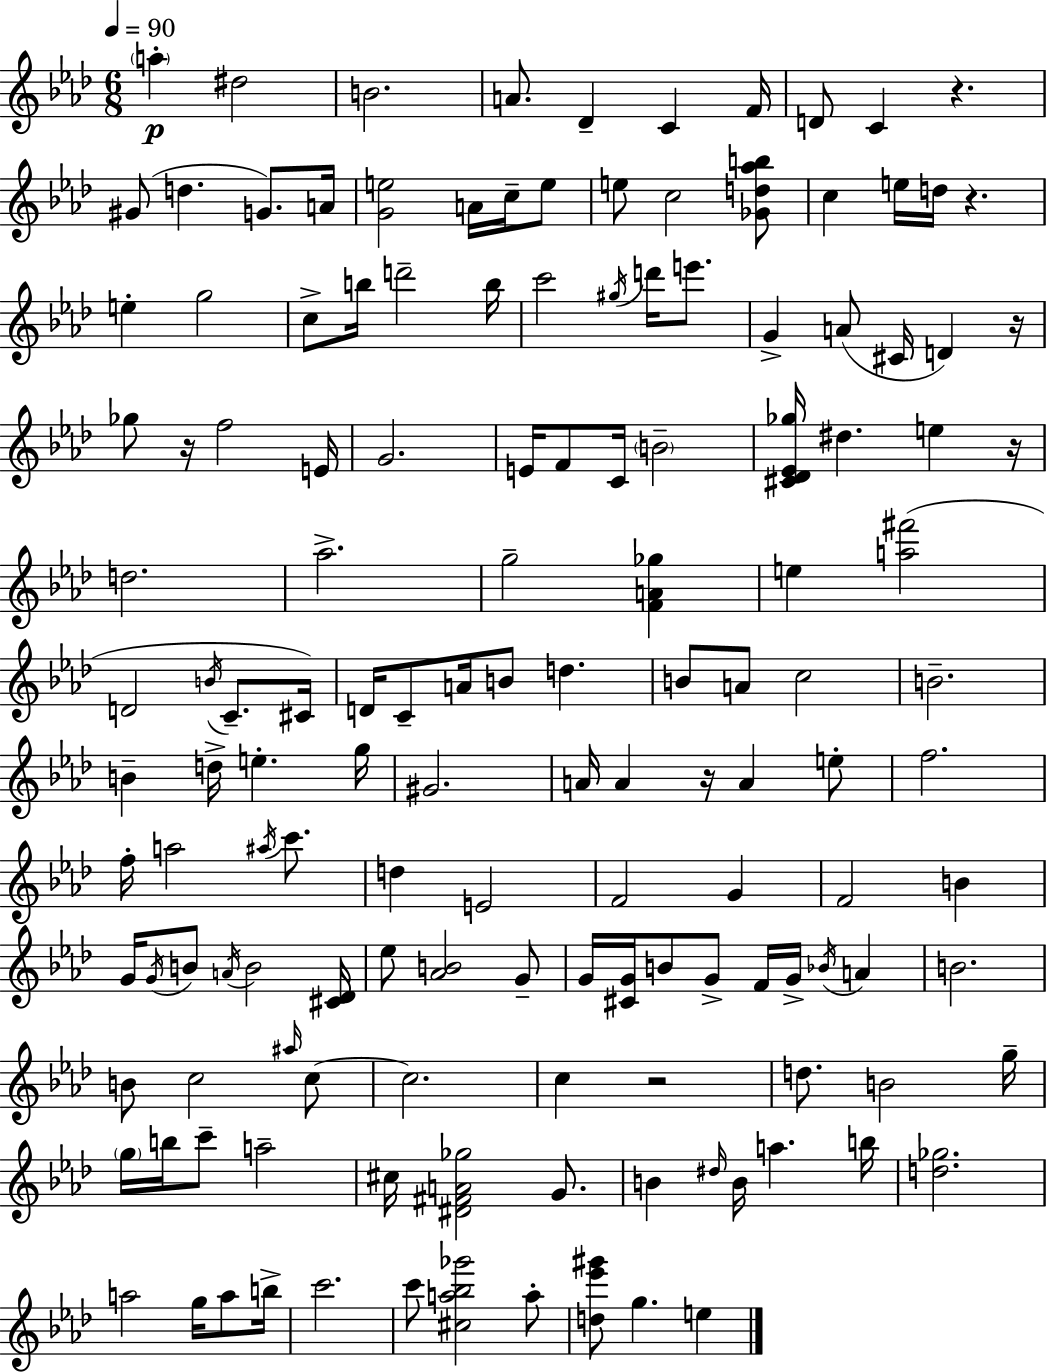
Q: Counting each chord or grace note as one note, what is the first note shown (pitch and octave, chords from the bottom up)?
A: A5